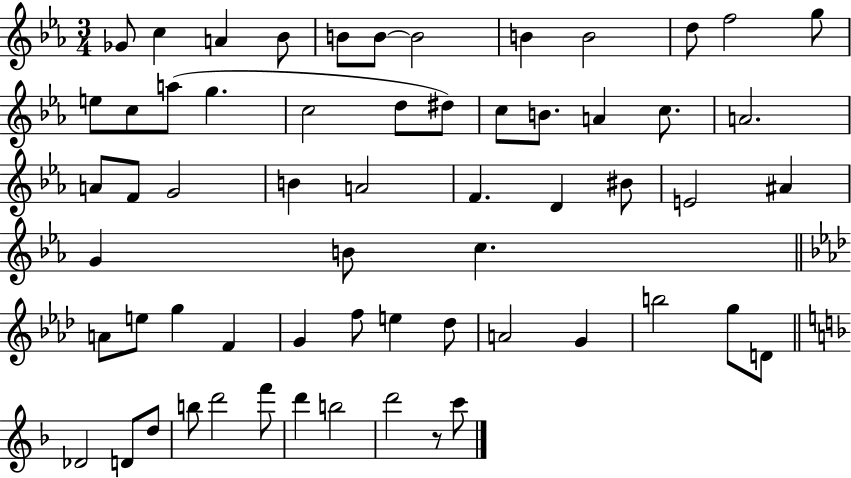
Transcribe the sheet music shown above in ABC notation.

X:1
T:
M:3/4
L:1/8
K:Eb
_G c2 =A2 B | =B =B- =B4 | =B2 =B4 | d f4 g |
=e c (=a g3 | c4 d ^d) | c =B3/2 =A2 c3/2 | =A6 |
=A F G4 | =B2 =A4 | F3 D2 ^B | =E4 ^A2 |
G2 =B c3 ||
K:Fm
=A =e g2 F2 | G2 f =e2 d | =A4 G2 | =b4 g =D ||
K:Dm
_D4 =D =d | =b d'4 f' | d'2 =b4 | d'4 z c' |]